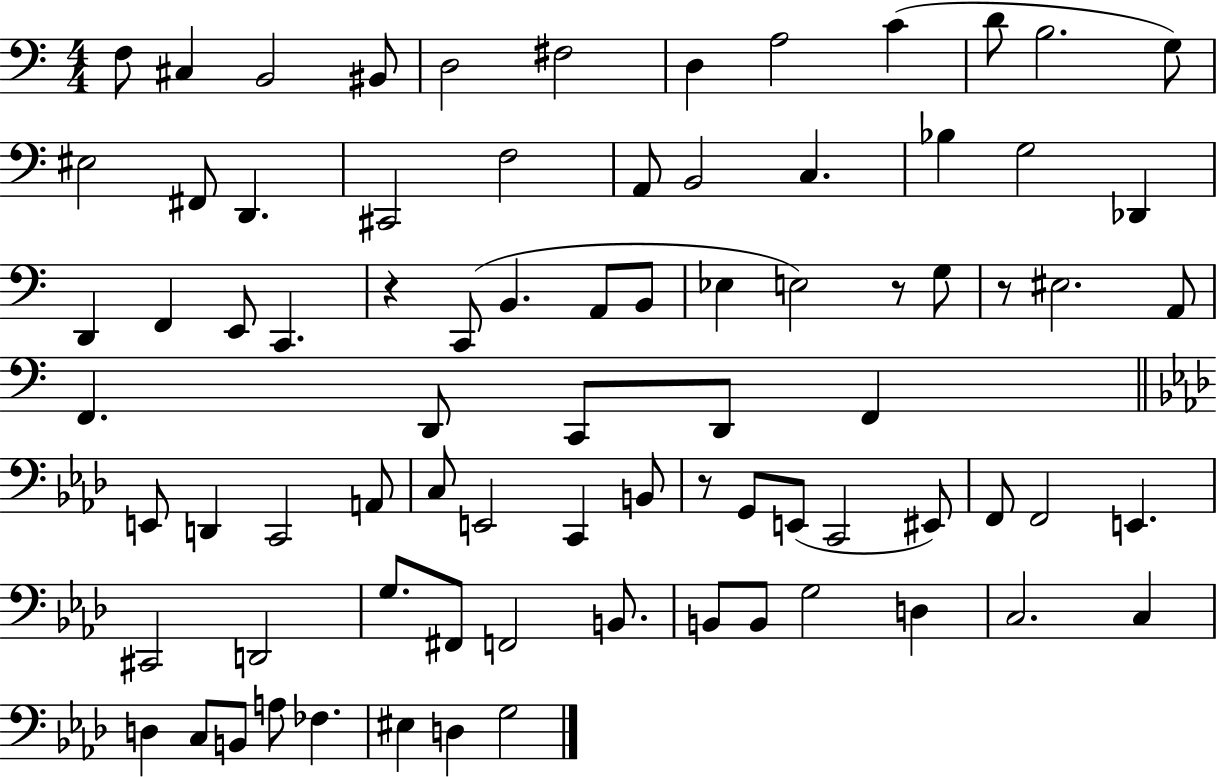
F3/e C#3/q B2/h B#2/e D3/h F#3/h D3/q A3/h C4/q D4/e B3/h. G3/e E#3/h F#2/e D2/q. C#2/h F3/h A2/e B2/h C3/q. Bb3/q G3/h Db2/q D2/q F2/q E2/e C2/q. R/q C2/e B2/q. A2/e B2/e Eb3/q E3/h R/e G3/e R/e E#3/h. A2/e F2/q. D2/e C2/e D2/e F2/q E2/e D2/q C2/h A2/e C3/e E2/h C2/q B2/e R/e G2/e E2/e C2/h E#2/e F2/e F2/h E2/q. C#2/h D2/h G3/e. F#2/e F2/h B2/e. B2/e B2/e G3/h D3/q C3/h. C3/q D3/q C3/e B2/e A3/e Fb3/q. E#3/q D3/q G3/h